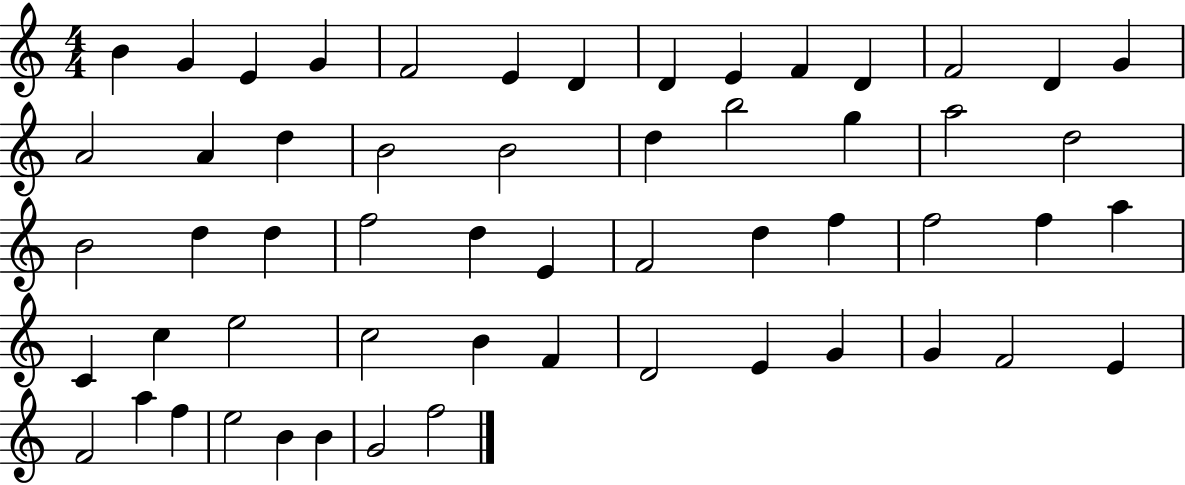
X:1
T:
M:4/4
L:1/8
K:C
B2 G2 E2 G2 | F4 E2 D2 | D2 E2 F2 D2 | F4 D2 G2 |
A4 A2 d2 | B4 B4 | d2 b4 g2 | a4 d4 |
B4 d2 d2 | f4 d2 E2 | F4 d2 f2 | f4 f2 a2 |
C2 c2 e4 | c4 B2 F2 | D4 E2 G2 | G2 F4 E2 |
F4 a2 f2 | e4 B2 B2 | G4 f4 |]